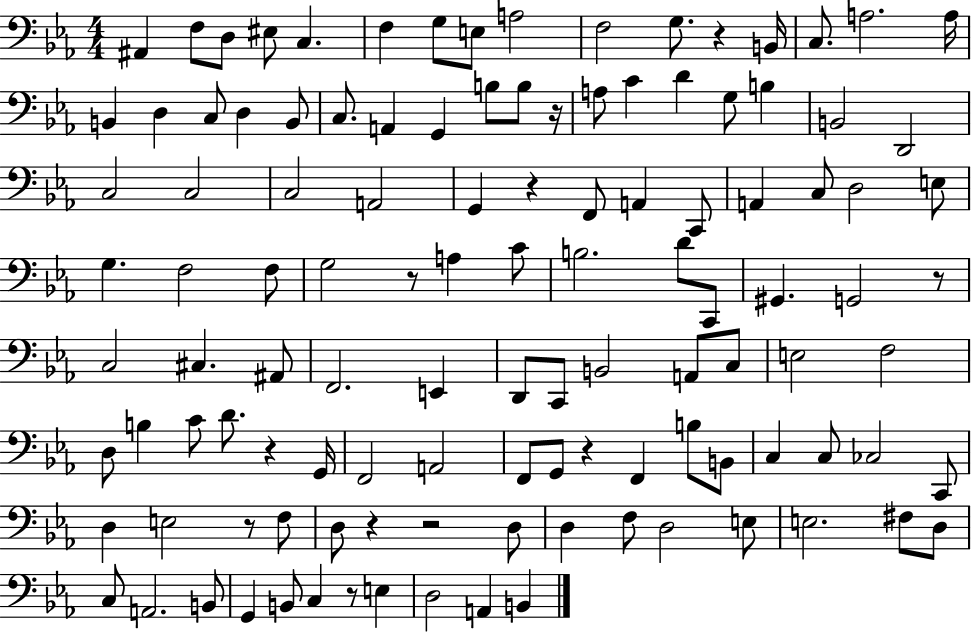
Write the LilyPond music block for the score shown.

{
  \clef bass
  \numericTimeSignature
  \time 4/4
  \key ees \major
  ais,4 f8 d8 eis8 c4. | f4 g8 e8 a2 | f2 g8. r4 b,16 | c8. a2. a16 | \break b,4 d4 c8 d4 b,8 | c8. a,4 g,4 b8 b8 r16 | a8 c'4 d'4 g8 b4 | b,2 d,2 | \break c2 c2 | c2 a,2 | g,4 r4 f,8 a,4 c,8 | a,4 c8 d2 e8 | \break g4. f2 f8 | g2 r8 a4 c'8 | b2. d'8 c,8 | gis,4. g,2 r8 | \break c2 cis4. ais,8 | f,2. e,4 | d,8 c,8 b,2 a,8 c8 | e2 f2 | \break d8 b4 c'8 d'8. r4 g,16 | f,2 a,2 | f,8 g,8 r4 f,4 b8 b,8 | c4 c8 ces2 c,8 | \break d4 e2 r8 f8 | d8 r4 r2 d8 | d4 f8 d2 e8 | e2. fis8 d8 | \break c8 a,2. b,8 | g,4 b,8 c4 r8 e4 | d2 a,4 b,4 | \bar "|."
}